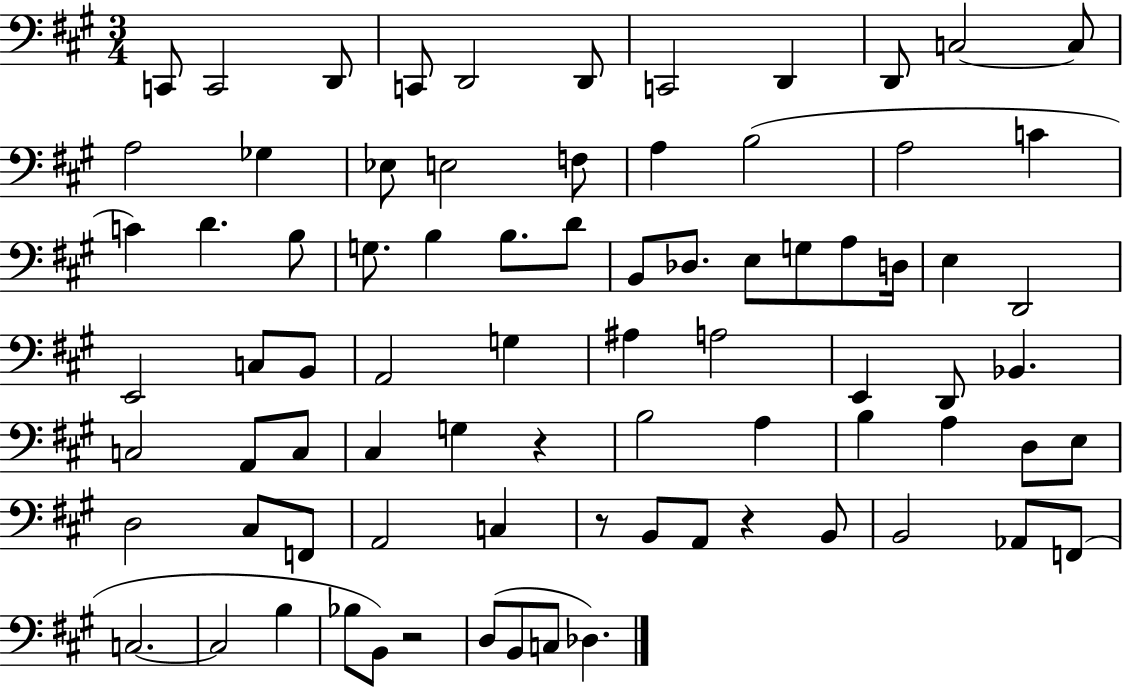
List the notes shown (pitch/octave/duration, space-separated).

C2/e C2/h D2/e C2/e D2/h D2/e C2/h D2/q D2/e C3/h C3/e A3/h Gb3/q Eb3/e E3/h F3/e A3/q B3/h A3/h C4/q C4/q D4/q. B3/e G3/e. B3/q B3/e. D4/e B2/e Db3/e. E3/e G3/e A3/e D3/s E3/q D2/h E2/h C3/e B2/e A2/h G3/q A#3/q A3/h E2/q D2/e Bb2/q. C3/h A2/e C3/e C#3/q G3/q R/q B3/h A3/q B3/q A3/q D3/e E3/e D3/h C#3/e F2/e A2/h C3/q R/e B2/e A2/e R/q B2/e B2/h Ab2/e F2/e C3/h. C3/h B3/q Bb3/e B2/e R/h D3/e B2/e C3/e Db3/q.